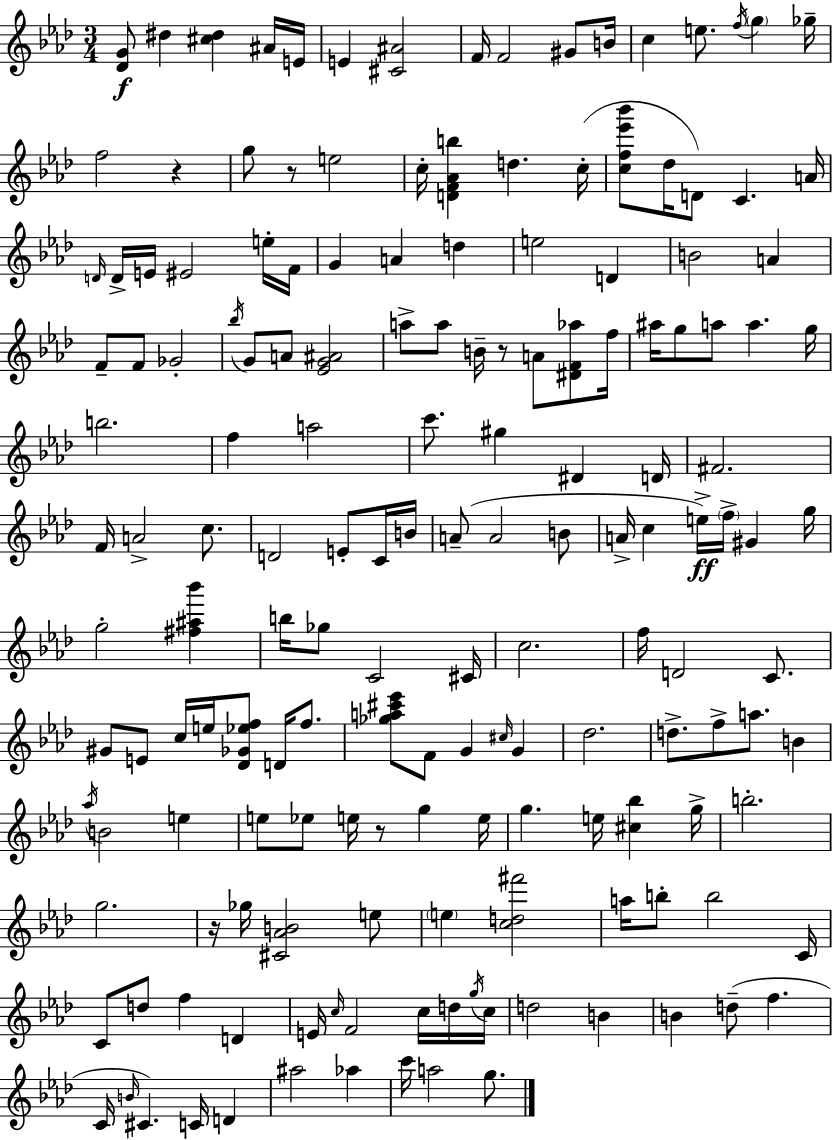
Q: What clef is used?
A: treble